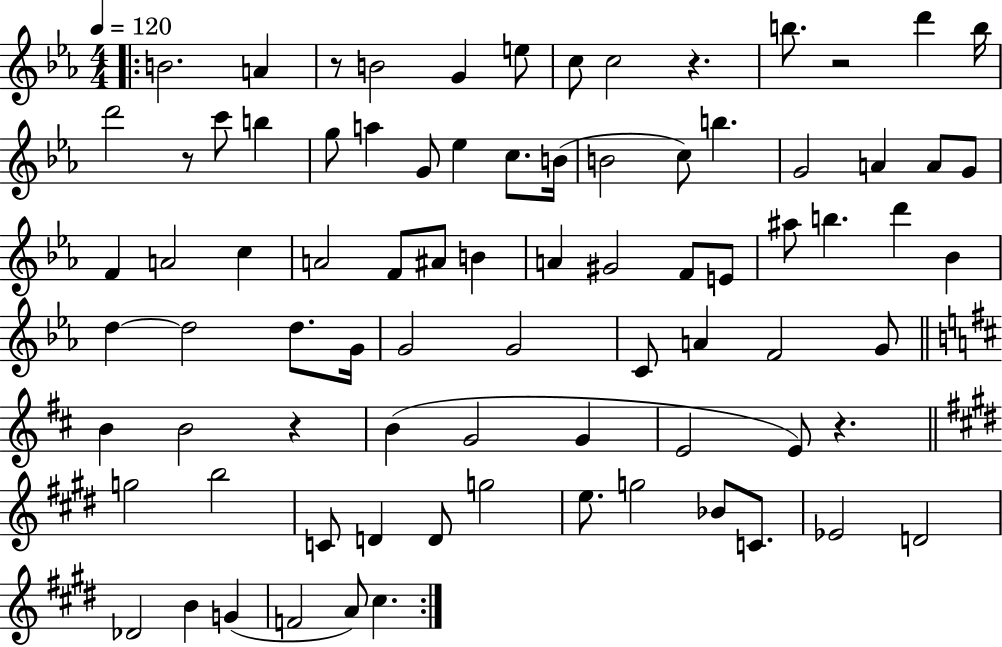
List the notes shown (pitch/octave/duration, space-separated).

B4/h. A4/q R/e B4/h G4/q E5/e C5/e C5/h R/q. B5/e. R/h D6/q B5/s D6/h R/e C6/e B5/q G5/e A5/q G4/e Eb5/q C5/e. B4/s B4/h C5/e B5/q. G4/h A4/q A4/e G4/e F4/q A4/h C5/q A4/h F4/e A#4/e B4/q A4/q G#4/h F4/e E4/e A#5/e B5/q. D6/q Bb4/q D5/q D5/h D5/e. G4/s G4/h G4/h C4/e A4/q F4/h G4/e B4/q B4/h R/q B4/q G4/h G4/q E4/h E4/e R/q. G5/h B5/h C4/e D4/q D4/e G5/h E5/e. G5/h Bb4/e C4/e. Eb4/h D4/h Db4/h B4/q G4/q F4/h A4/e C#5/q.